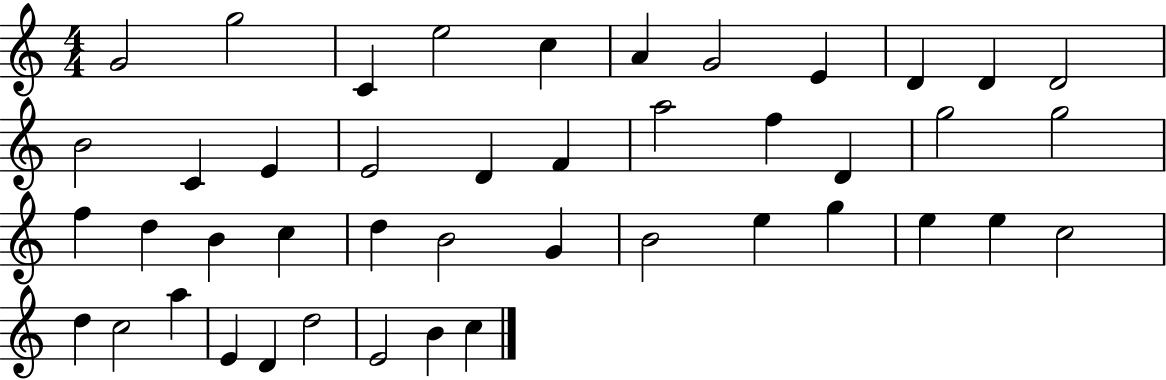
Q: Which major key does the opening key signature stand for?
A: C major